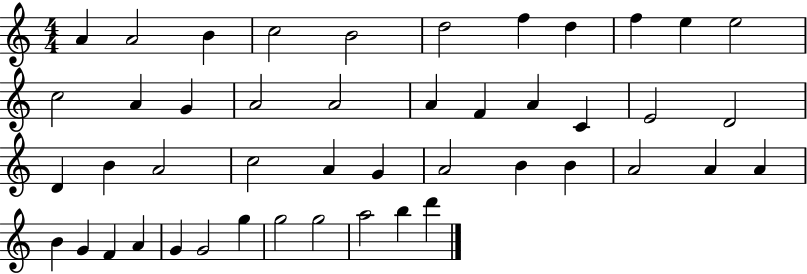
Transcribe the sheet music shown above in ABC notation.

X:1
T:
M:4/4
L:1/8
K:C
A2 A4 B2 | c4 B4 | d4 f2 d2 | f2 e2 e4 |
c4 A2 G2 | A4 A4 | A2 F2 A2 C2 | E4 D4 |
D2 B2 A4 | c4 A2 G2 | A4 B2 B2 | A4 A2 A2 |
B2 G2 F2 A2 | G2 G4 g2 | g4 g4 | a4 b2 d'2 |]